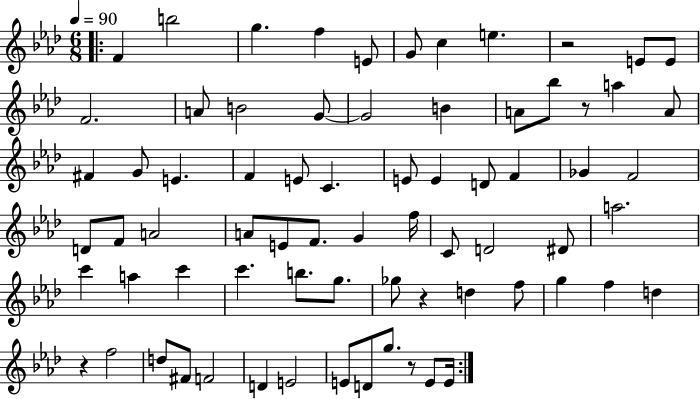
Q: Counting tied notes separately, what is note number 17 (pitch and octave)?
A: A4